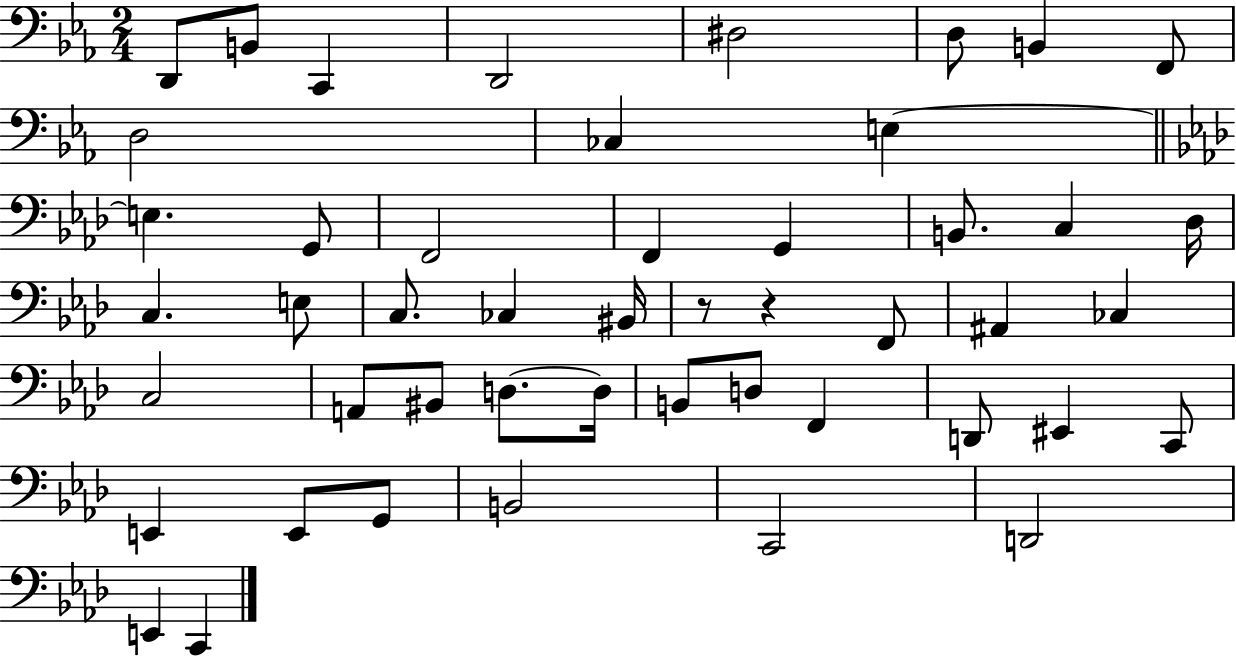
{
  \clef bass
  \numericTimeSignature
  \time 2/4
  \key ees \major
  d,8 b,8 c,4 | d,2 | dis2 | d8 b,4 f,8 | \break d2 | ces4 e4~ | \bar "||" \break \key aes \major e4. g,8 | f,2 | f,4 g,4 | b,8. c4 des16 | \break c4. e8 | c8. ces4 bis,16 | r8 r4 f,8 | ais,4 ces4 | \break c2 | a,8 bis,8 d8.~ d16 | b,8 d8 f,4 | d,8 eis,4 c,8 | \break e,4 e,8 g,8 | b,2 | c,2 | d,2 | \break e,4 c,4 | \bar "|."
}